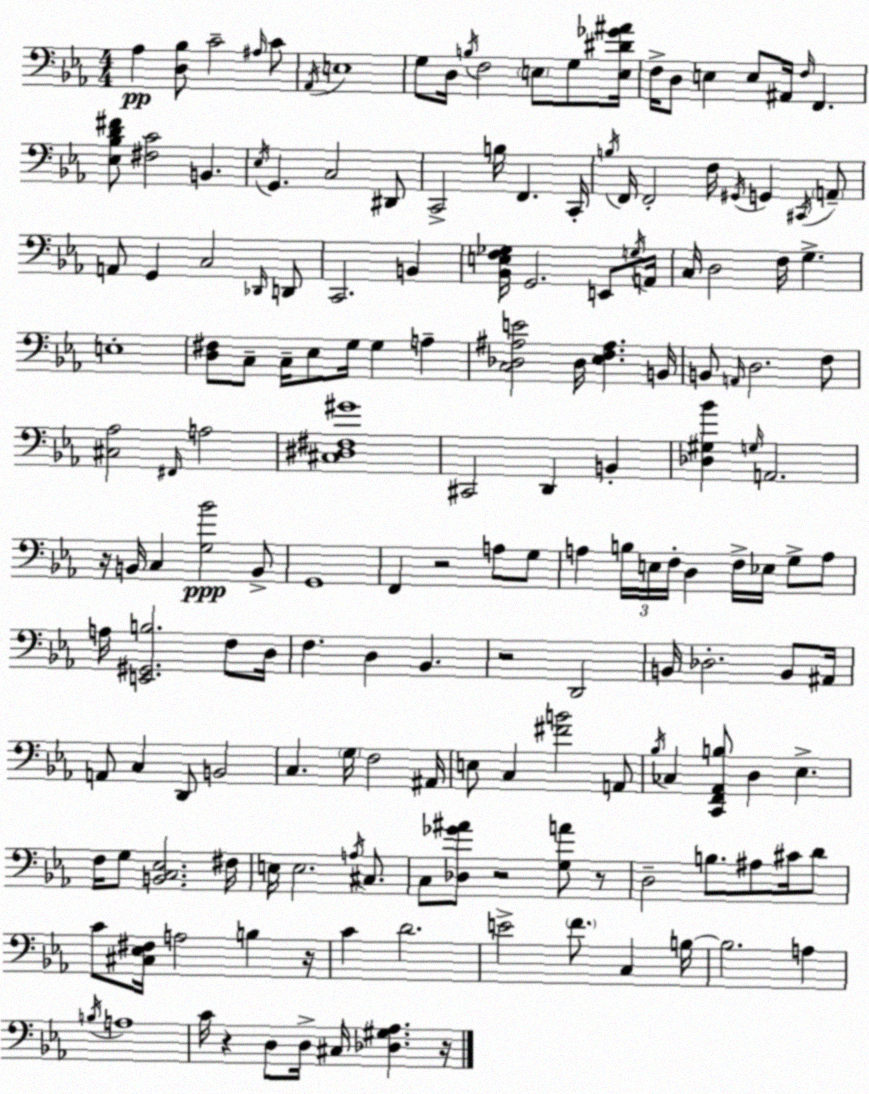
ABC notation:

X:1
T:
M:4/4
L:1/8
K:Cm clef=bass
!pp!A,2 [D,B,] !tenuto!C4 {^A,/2} C | {/A,,/2} =E,8 | G, D,/2 {/=B,/2} F,4 =E, G, [=E,^D_G^A]/2 | !accent!F,/2 D, =E,2 =E, ^A,,/2 {F,/2} F,,3 |
[E,B,D^F] [^F,C]4 =B,,3 | {/E,/2} G,,3 C,4 ^D,, | !accent!C,,4 =B,/2 F,,3 .C,,/2 | {/=B,/2} F,,/2 .F,,4 F,/2 {/^G,,/2} =G,,2 {/^C,,/2} !tenuto!=A,, |
=A,, G,,2 C,4 {_D,,/2} =D,, | C,,6 =B,,2 | [B,,=E,F,_G,]/2 =G,,6 =E,, {/=G,/2} =A,,/2 | C,/2 D,4 F,/2 !accent!G,3 |
.=E,8 | [D,^F,] !tenuto!C, !tenuto!C,/2 E, G,/2 G,2 !tenuto!=A,2 | [C,_D,^A,=E]4 _D,/2 [_E,F,^A,]3 =B,,/2 | =B,, {=A,,/2} D,6 F, |
[^C,A,]4 {^F,,/2} =A,4 | [^C,^D,^F,^G]8 | ^C,,4 D,,2 .=B,,2 | [_D,^G,B]2 {=G,/2} =A,,6 |
z/2 =B,,/2 C,2 !ppp![G,_B]4 !accent!=B,, | G,,8 | F,,2 z4 =A, G, | =A,2 (3=B,/2 =E,/2 .F,/2 D,2 !accent!F,/2 _E,/2 !accent!G, =A, |
=A,/2 [=E,,^G,,=B,]6 F, D,/2 | F,3 D,2 B,,3 | z4 D,,4 | =B,,/2 ._D,6 =B,, ^A,,/2 |
=A,, C,2 D,, =B,,4 | C,3 G,/2 F,4 ^A,,/2 | =E, C,2 [^F=B]4 =A,, | {/B,/2} _C,2 [=C,,F,,A,,=B,] D,2 !accent!E,3 |
F,/2 G, [=B,,C,E,]6 ^F,/2 | =E,/2 =E,6 {/=A,/2} ^C,3/2 | C, [_D,_G^A] z4 [=G,=A] z | !tenuto!D,4 =B,3/2 ^A, ^C/2 D |
C [^C,E,^F,]/2 =A,4 =B,2 z/2 | C2 D6 | !accent!=E4 F3/2 C,2 =B,/2- | =B,6 =A,2 |
{/=B,/2} =A,8 | C/2 z2 D, !accent!D,/2 ^C,/2 [_D,^G,A,]3 z/2 |]